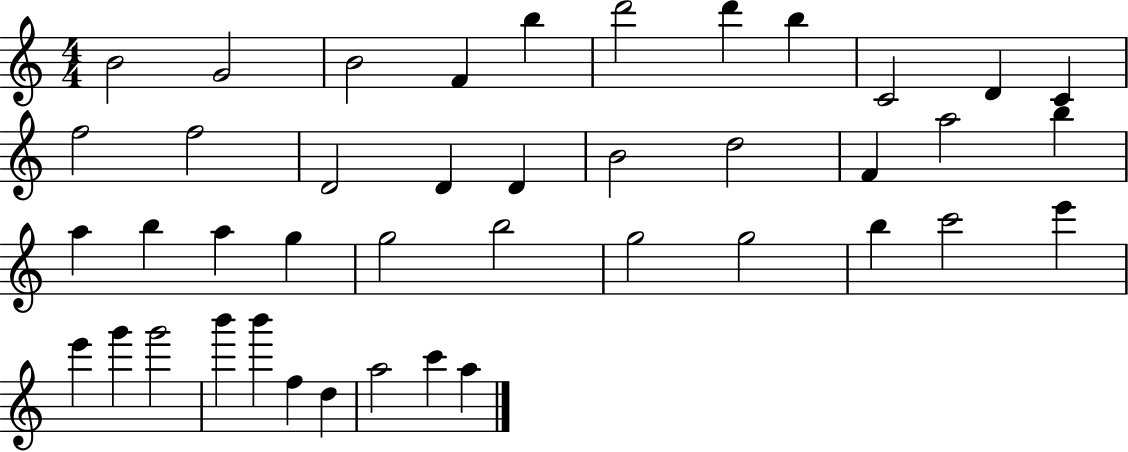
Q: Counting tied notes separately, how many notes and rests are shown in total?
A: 42